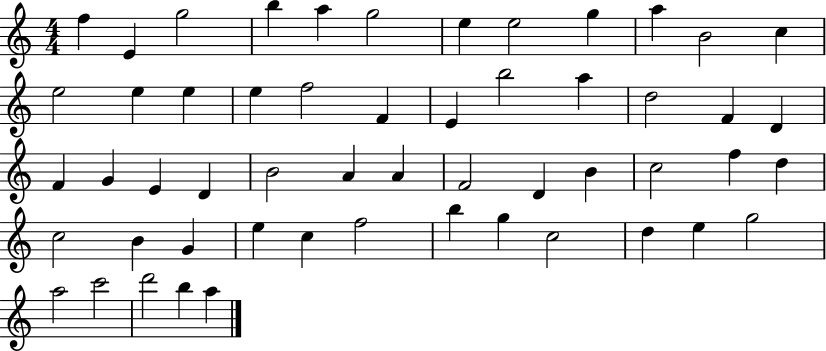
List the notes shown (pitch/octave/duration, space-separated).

F5/q E4/q G5/h B5/q A5/q G5/h E5/q E5/h G5/q A5/q B4/h C5/q E5/h E5/q E5/q E5/q F5/h F4/q E4/q B5/h A5/q D5/h F4/q D4/q F4/q G4/q E4/q D4/q B4/h A4/q A4/q F4/h D4/q B4/q C5/h F5/q D5/q C5/h B4/q G4/q E5/q C5/q F5/h B5/q G5/q C5/h D5/q E5/q G5/h A5/h C6/h D6/h B5/q A5/q